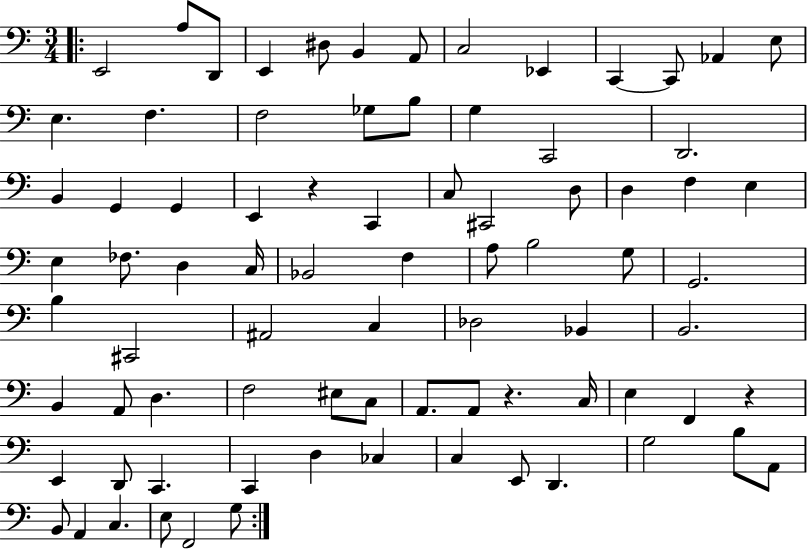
{
  \clef bass
  \numericTimeSignature
  \time 3/4
  \key c \major
  \repeat volta 2 { \bar ".|:" e,2 a8 d,8 | e,4 dis8 b,4 a,8 | c2 ees,4 | c,4~ c,8 aes,4 e8 | \break e4. f4. | f2 ges8 b8 | g4 c,2 | d,2. | \break b,4 g,4 g,4 | e,4 r4 c,4 | c8 cis,2 d8 | d4 f4 e4 | \break e4 fes8. d4 c16 | bes,2 f4 | a8 b2 g8 | g,2. | \break b4 cis,2 | ais,2 c4 | des2 bes,4 | b,2. | \break b,4 a,8 d4. | f2 eis8 c8 | a,8. a,8 r4. c16 | e4 f,4 r4 | \break e,4 d,8 c,4. | c,4 d4 ces4 | c4 e,8 d,4. | g2 b8 a,8 | \break b,8 a,4 c4. | e8 f,2 g8 | }
}